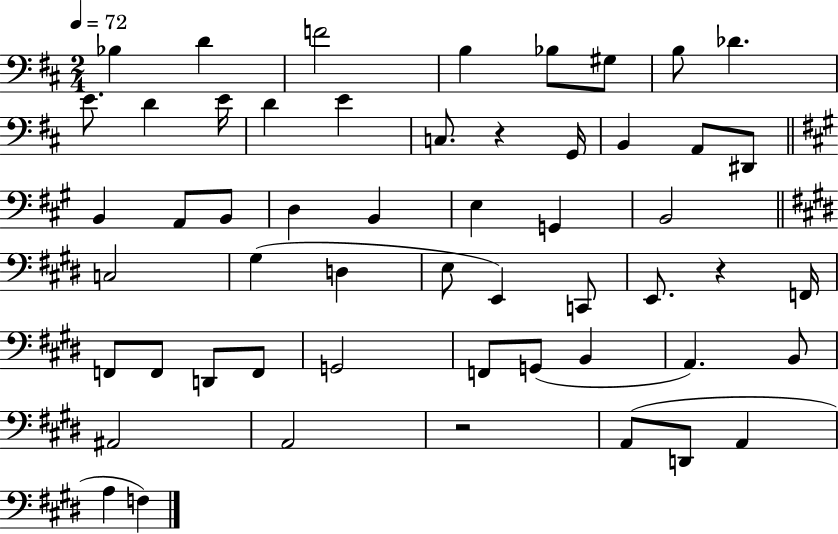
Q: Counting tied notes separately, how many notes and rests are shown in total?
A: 54